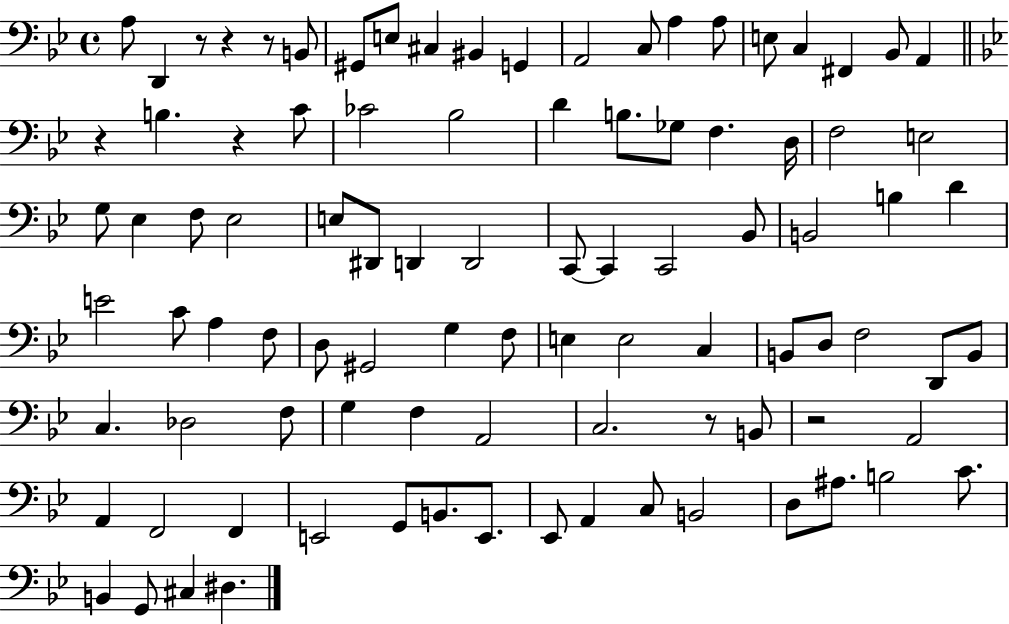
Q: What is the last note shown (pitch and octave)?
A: D#3